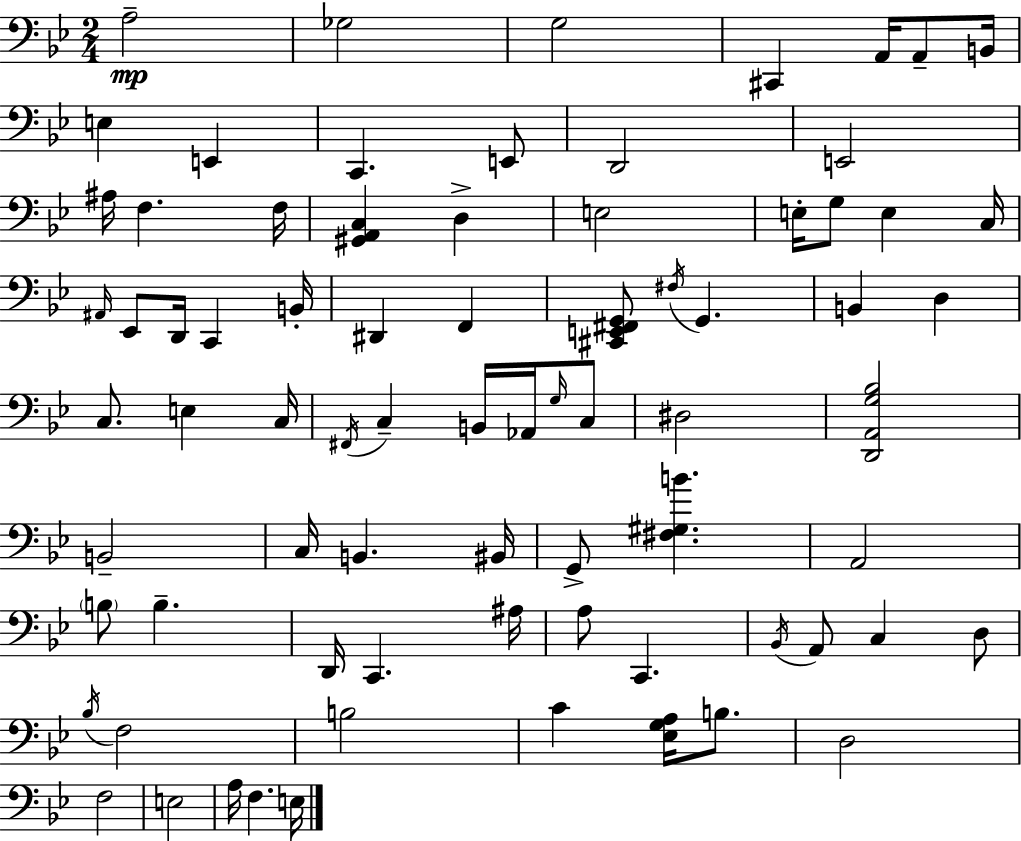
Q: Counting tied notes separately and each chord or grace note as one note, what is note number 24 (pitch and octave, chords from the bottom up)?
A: A#2